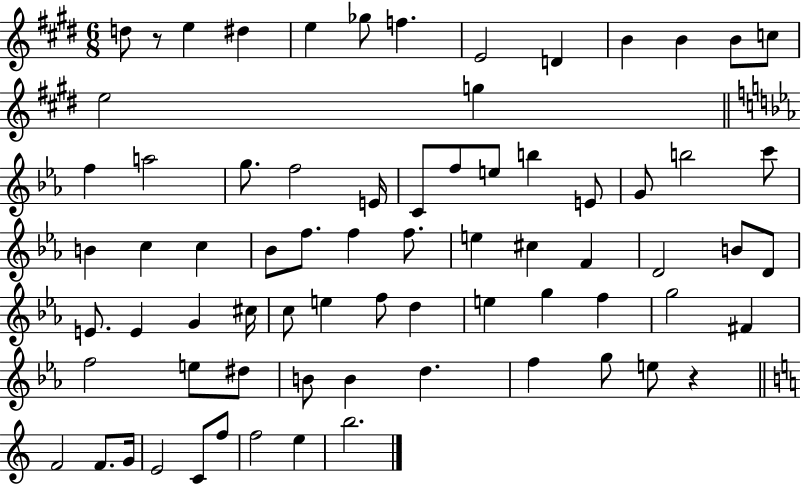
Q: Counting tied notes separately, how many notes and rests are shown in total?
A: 73